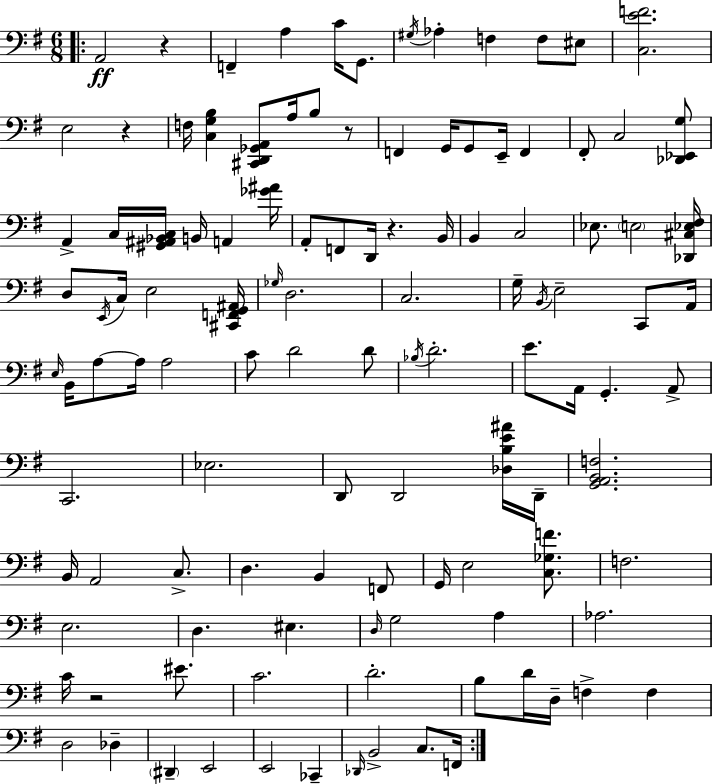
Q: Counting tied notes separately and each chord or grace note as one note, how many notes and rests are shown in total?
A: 115